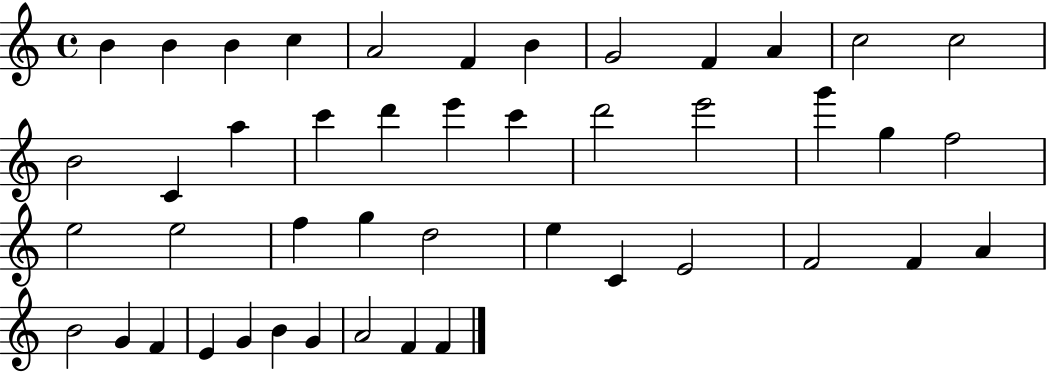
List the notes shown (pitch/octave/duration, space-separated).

B4/q B4/q B4/q C5/q A4/h F4/q B4/q G4/h F4/q A4/q C5/h C5/h B4/h C4/q A5/q C6/q D6/q E6/q C6/q D6/h E6/h G6/q G5/q F5/h E5/h E5/h F5/q G5/q D5/h E5/q C4/q E4/h F4/h F4/q A4/q B4/h G4/q F4/q E4/q G4/q B4/q G4/q A4/h F4/q F4/q